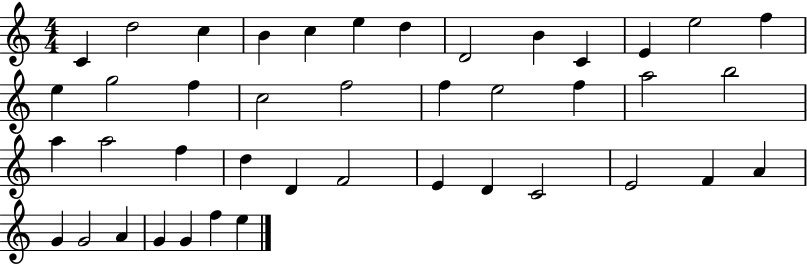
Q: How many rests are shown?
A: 0